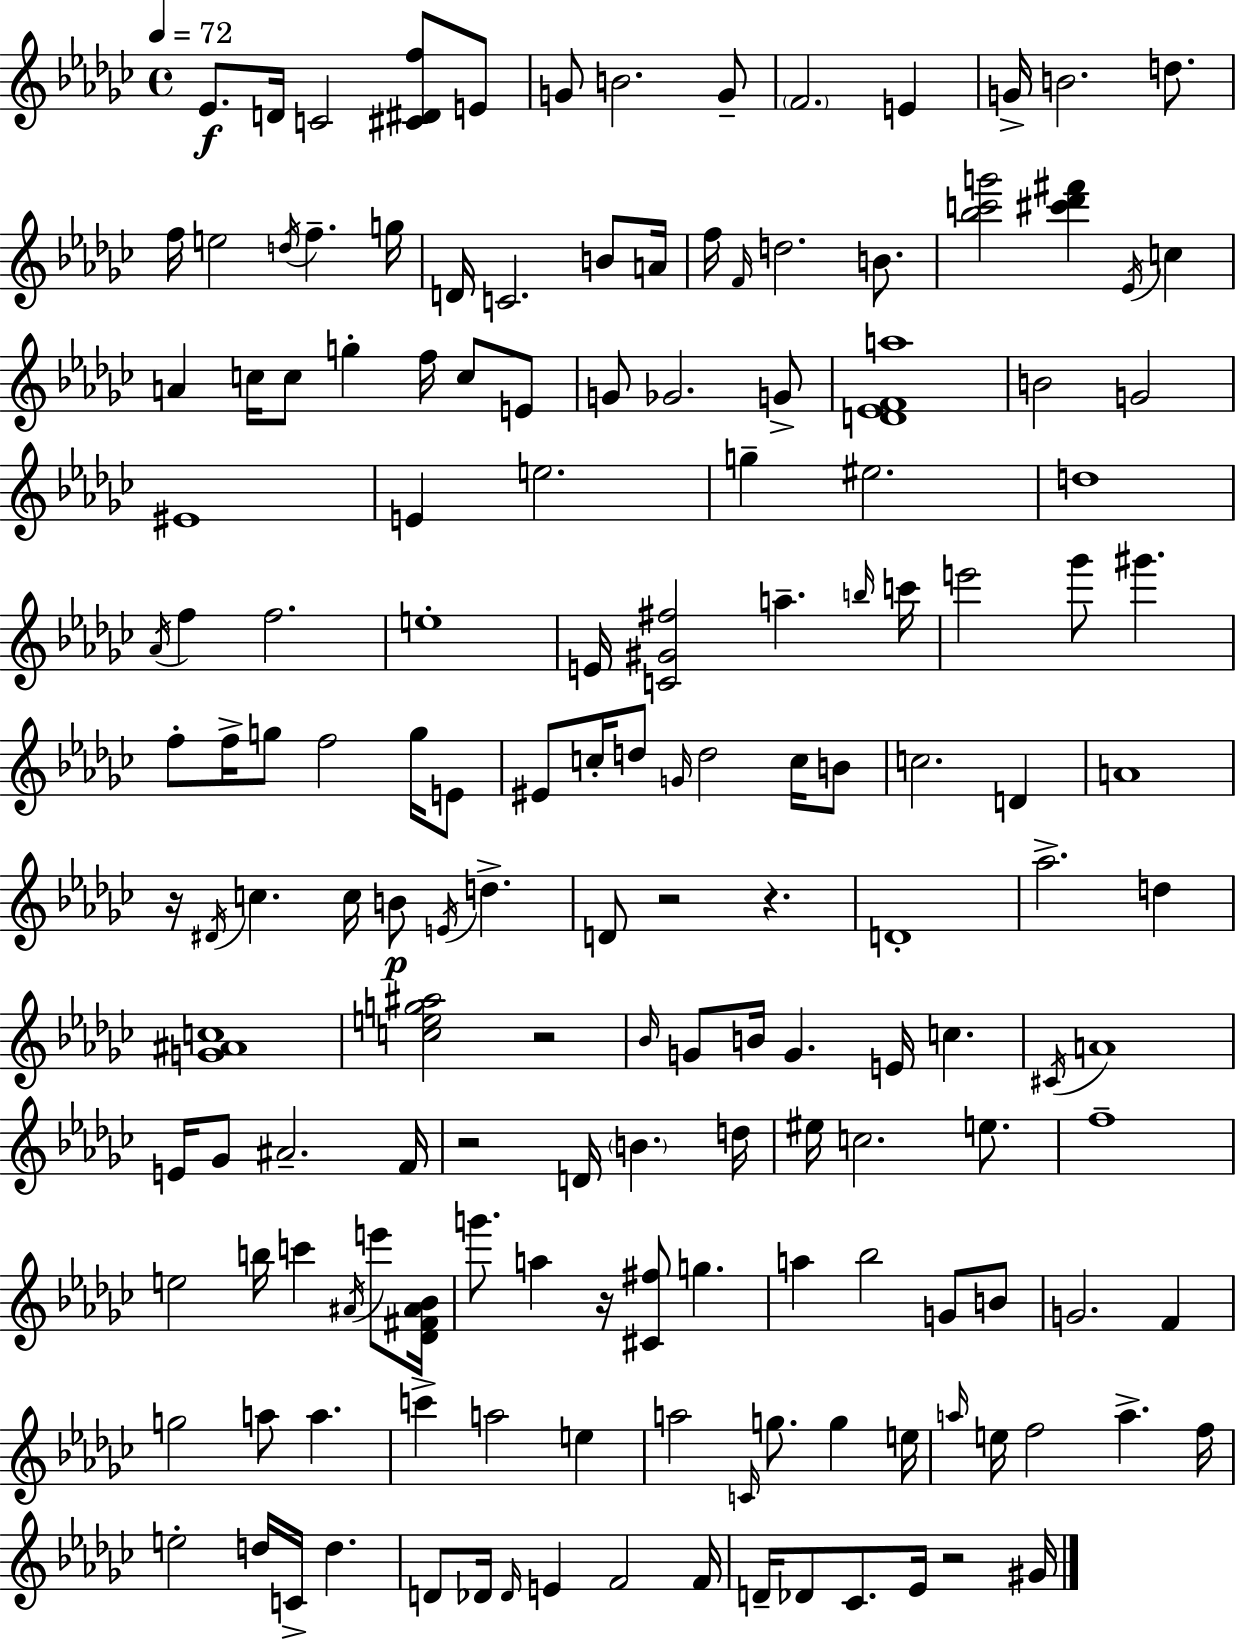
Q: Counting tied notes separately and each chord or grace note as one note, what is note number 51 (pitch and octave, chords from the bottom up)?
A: F5